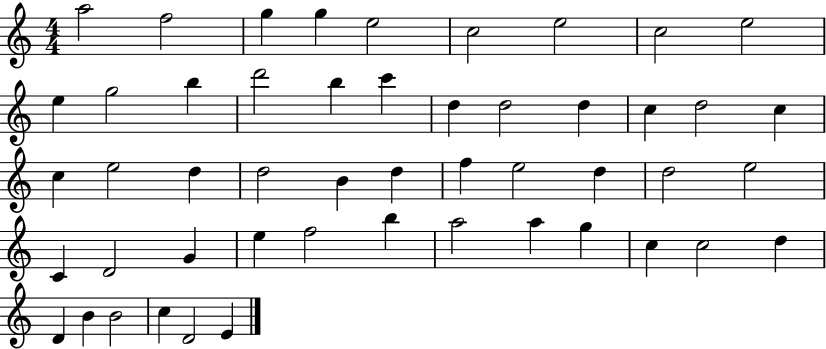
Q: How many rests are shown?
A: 0